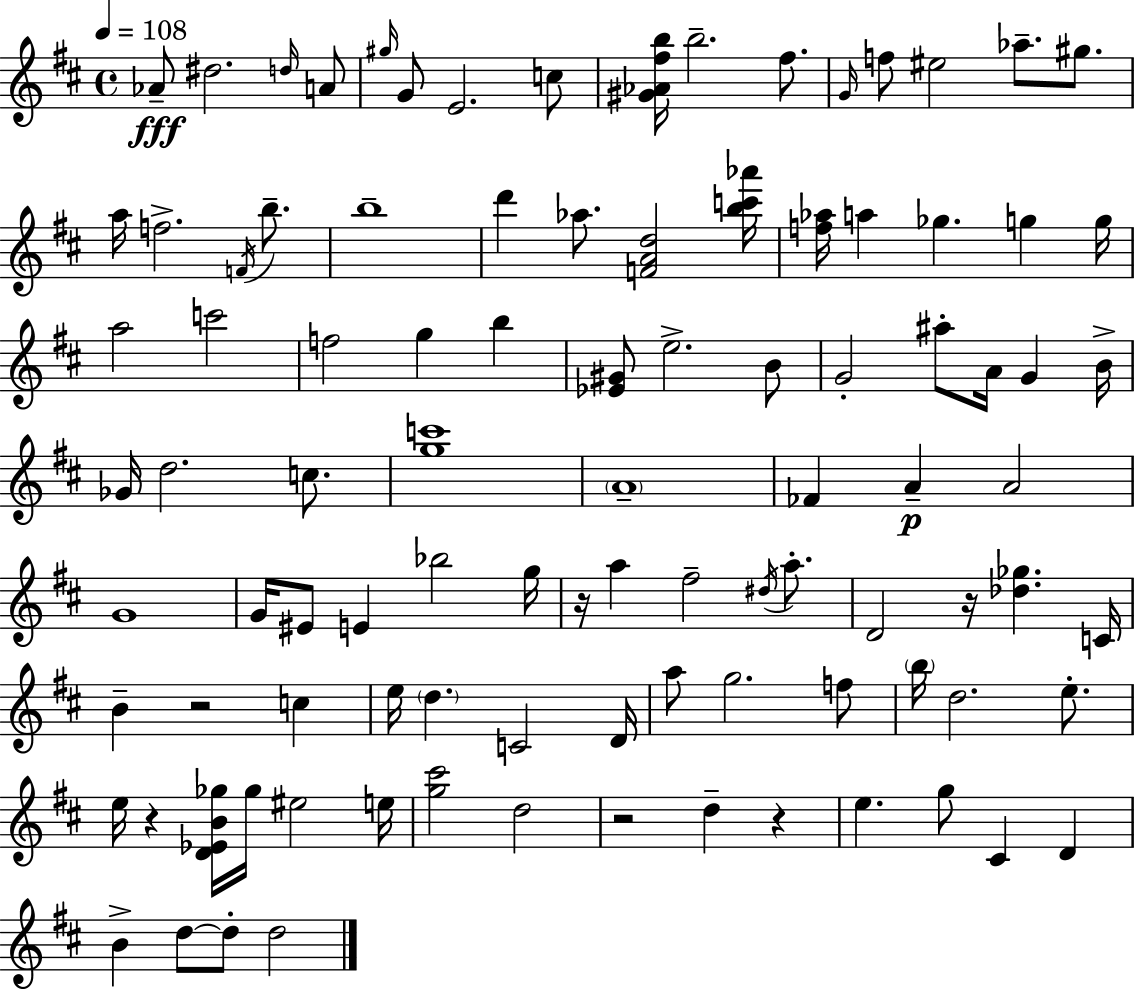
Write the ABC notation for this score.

X:1
T:
M:C
L:1/8
Q:1/4=108
K:D
!fff!!tenuto!_A ^d6 {=d/2} =A | {^g/2} =G E6 =c | [^G_Afb]/2 !tenuto!b6 f3/2 | {G/2} =f ^e4 !tenuto!_a3/2 ^g3/2 |
a/2 !accent!=f6 {/=F/2} !tenuto!b3/2 | !tenuto!b8 | d'2 _a3/2 [=F=Ad]4 [b=c'_a']/2 | [=f_a]/2 =a2 _g3 =g2 =g/2 |
a4 =c'4 | =f4 g2 b2 | [_E^G] !accent!=e6 B | .G4 .^a =A/2 G2 !accent!B/2 |
_G/2 d6 =c3/2 | [g=c']8 | !tenuto!A8 | _F2 !p!!tenuto!A2 A4 |
G8 | G/2 ^E =E2 _b4 g/2 | z/2 a2 !tenuto!f4 {/^d/2} .a3/2 | D4 z/2 [_d_g]3 =C/2 |
!tenuto!B2 z4 =c2 | e/2 d3 =C4 D/2 | a g6 =f | b/2 d6 .e3/2 |
e/2 z2 [D_EB_g]/2 _g/2 ^e4 =e/2 | [gc']4 d4 | z4 !tenuto!d2 z2 | e3 g C2 D2 |
!accent!B2 d- .d d4 |]